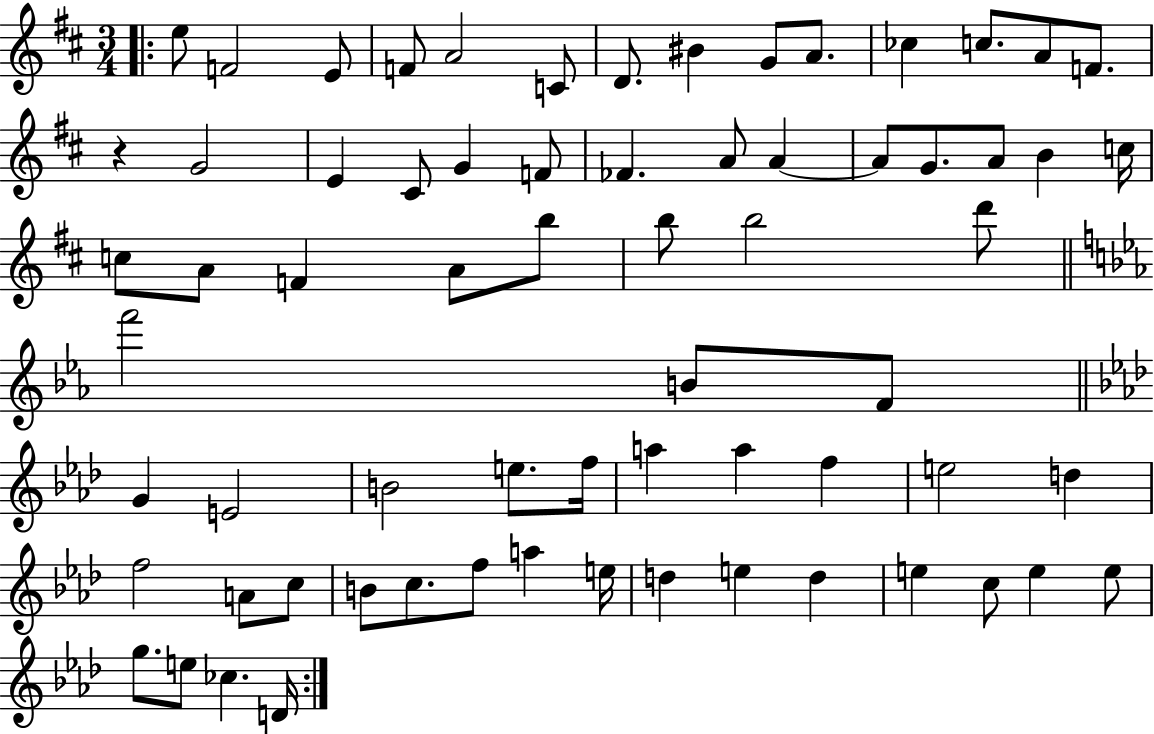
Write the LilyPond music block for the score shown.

{
  \clef treble
  \numericTimeSignature
  \time 3/4
  \key d \major
  \repeat volta 2 { \bar ".|:" e''8 f'2 e'8 | f'8 a'2 c'8 | d'8. bis'4 g'8 a'8. | ces''4 c''8. a'8 f'8. | \break r4 g'2 | e'4 cis'8 g'4 f'8 | fes'4. a'8 a'4~ | a'8 g'8. a'8 b'4 c''16 | \break c''8 a'8 f'4 a'8 b''8 | b''8 b''2 d'''8 | \bar "||" \break \key ees \major f'''2 b'8 f'8 | \bar "||" \break \key aes \major g'4 e'2 | b'2 e''8. f''16 | a''4 a''4 f''4 | e''2 d''4 | \break f''2 a'8 c''8 | b'8 c''8. f''8 a''4 e''16 | d''4 e''4 d''4 | e''4 c''8 e''4 e''8 | \break g''8. e''8 ces''4. d'16 | }
}